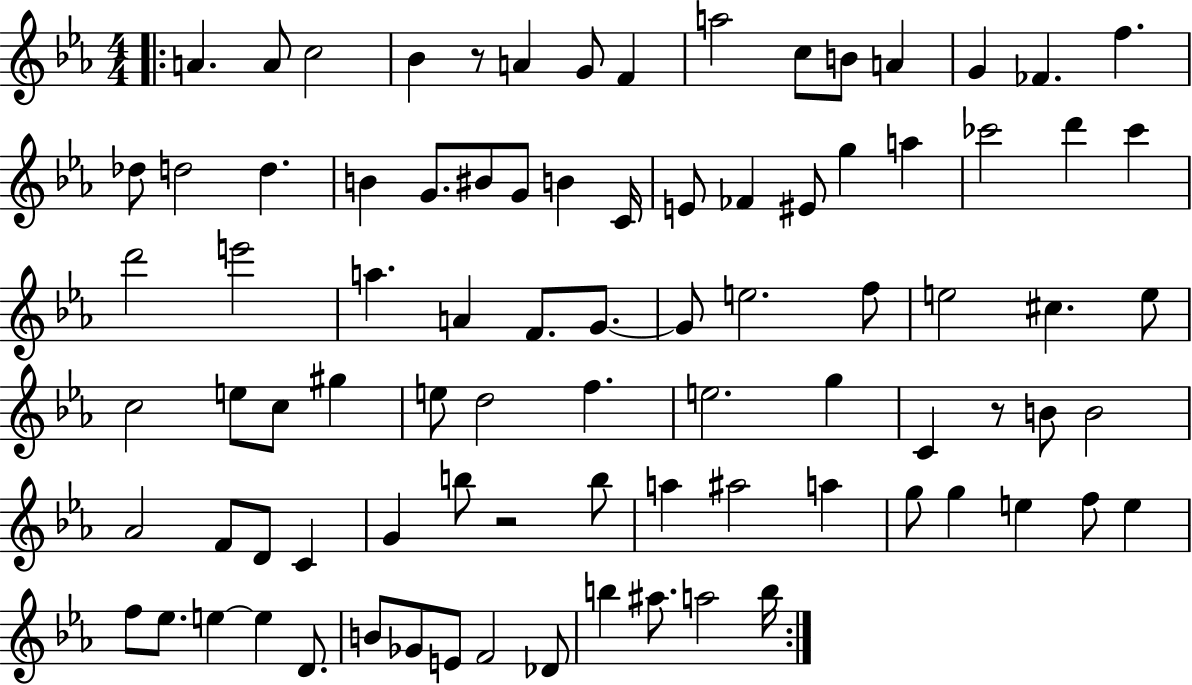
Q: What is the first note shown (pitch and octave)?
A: A4